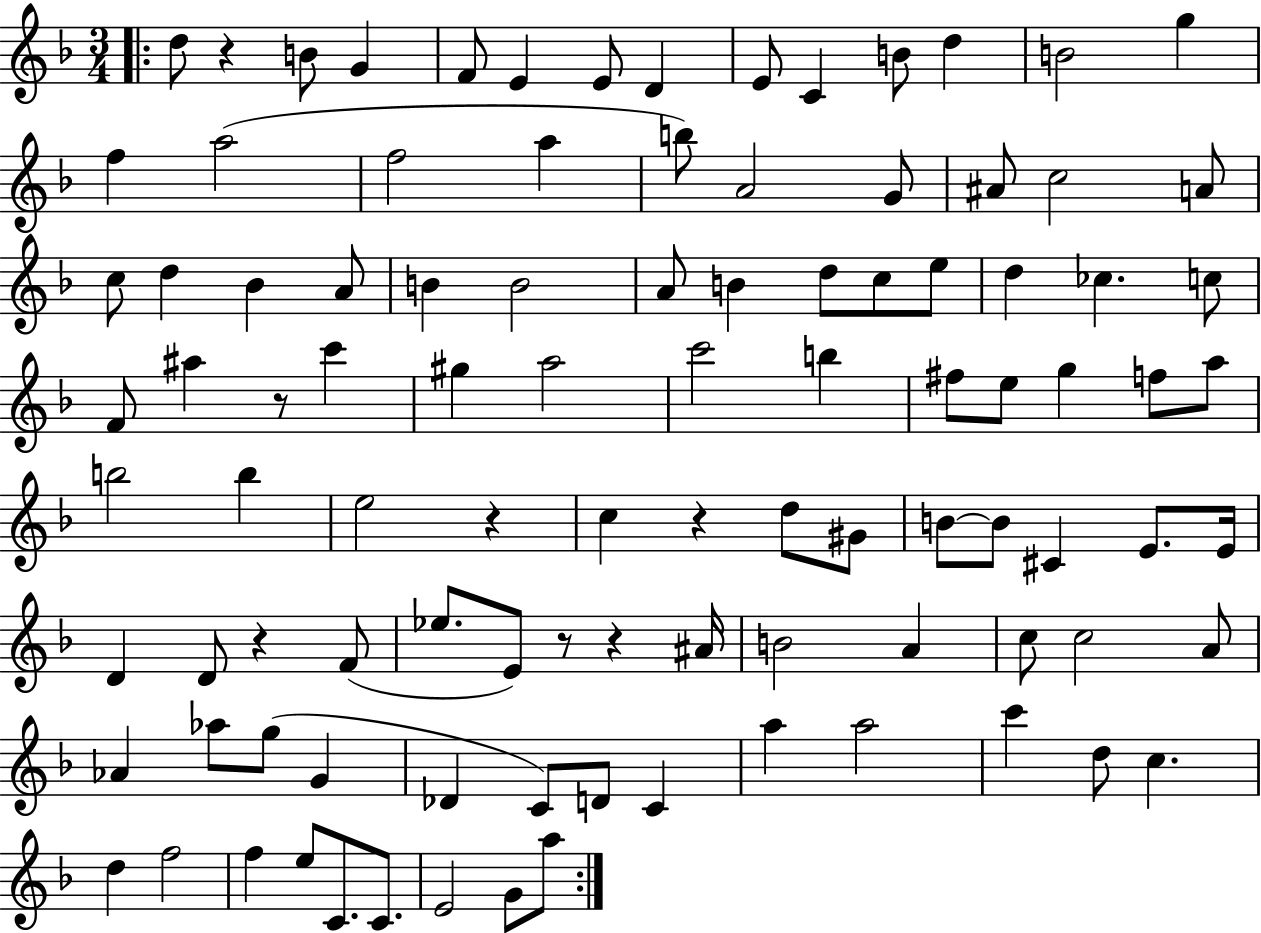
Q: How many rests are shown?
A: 7